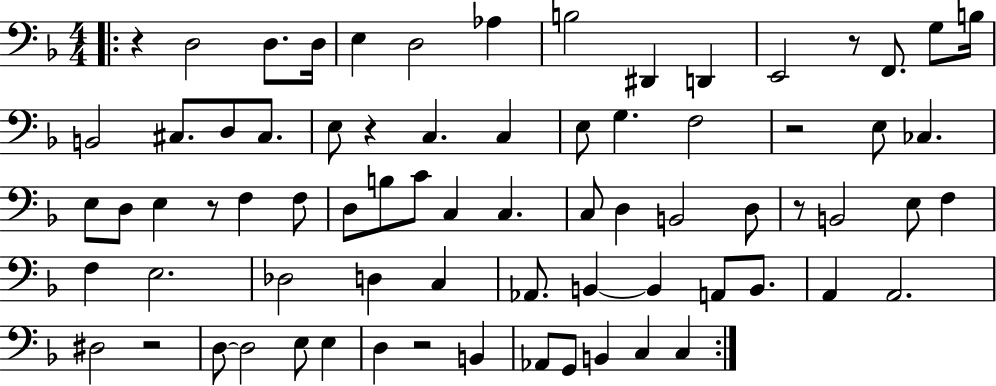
R/q D3/h D3/e. D3/s E3/q D3/h Ab3/q B3/h D#2/q D2/q E2/h R/e F2/e. G3/e B3/s B2/h C#3/e. D3/e C#3/e. E3/e R/q C3/q. C3/q E3/e G3/q. F3/h R/h E3/e Cb3/q. E3/e D3/e E3/q R/e F3/q F3/e D3/e B3/e C4/e C3/q C3/q. C3/e D3/q B2/h D3/e R/e B2/h E3/e F3/q F3/q E3/h. Db3/h D3/q C3/q Ab2/e. B2/q B2/q A2/e B2/e. A2/q A2/h. D#3/h R/h D3/e D3/h E3/e E3/q D3/q R/h B2/q Ab2/e G2/e B2/q C3/q C3/q